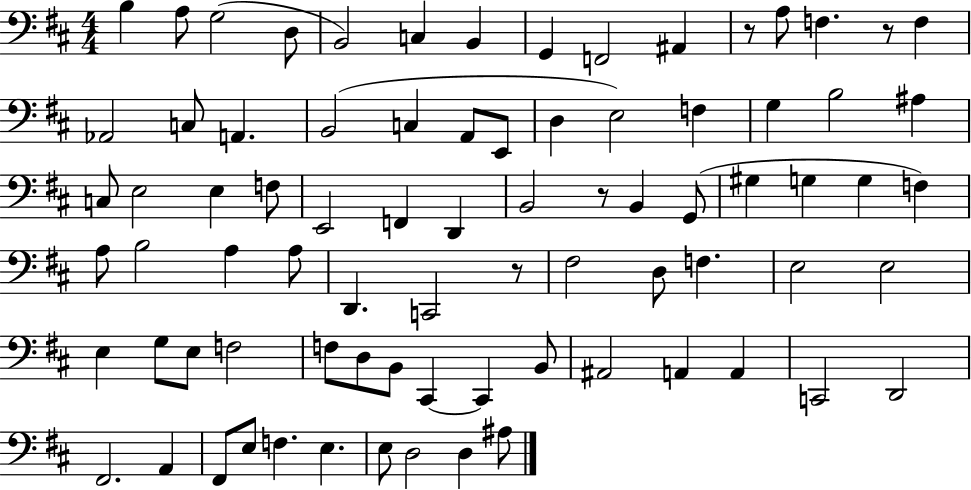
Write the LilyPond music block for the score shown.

{
  \clef bass
  \numericTimeSignature
  \time 4/4
  \key d \major
  b4 a8 g2( d8 | b,2) c4 b,4 | g,4 f,2 ais,4 | r8 a8 f4. r8 f4 | \break aes,2 c8 a,4. | b,2( c4 a,8 e,8 | d4 e2) f4 | g4 b2 ais4 | \break c8 e2 e4 f8 | e,2 f,4 d,4 | b,2 r8 b,4 g,8( | gis4 g4 g4 f4) | \break a8 b2 a4 a8 | d,4. c,2 r8 | fis2 d8 f4. | e2 e2 | \break e4 g8 e8 f2 | f8 d8 b,8 cis,4~ cis,4 b,8 | ais,2 a,4 a,4 | c,2 d,2 | \break fis,2. a,4 | fis,8 e8 f4. e4. | e8 d2 d4 ais8 | \bar "|."
}